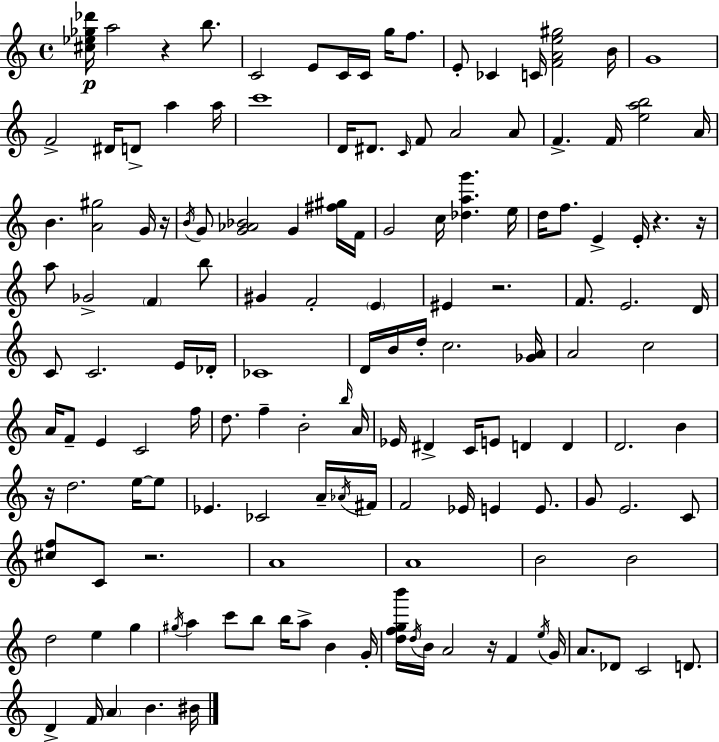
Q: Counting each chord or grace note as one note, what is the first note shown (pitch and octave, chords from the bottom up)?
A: [C#5,Eb5,Gb5,Db6]